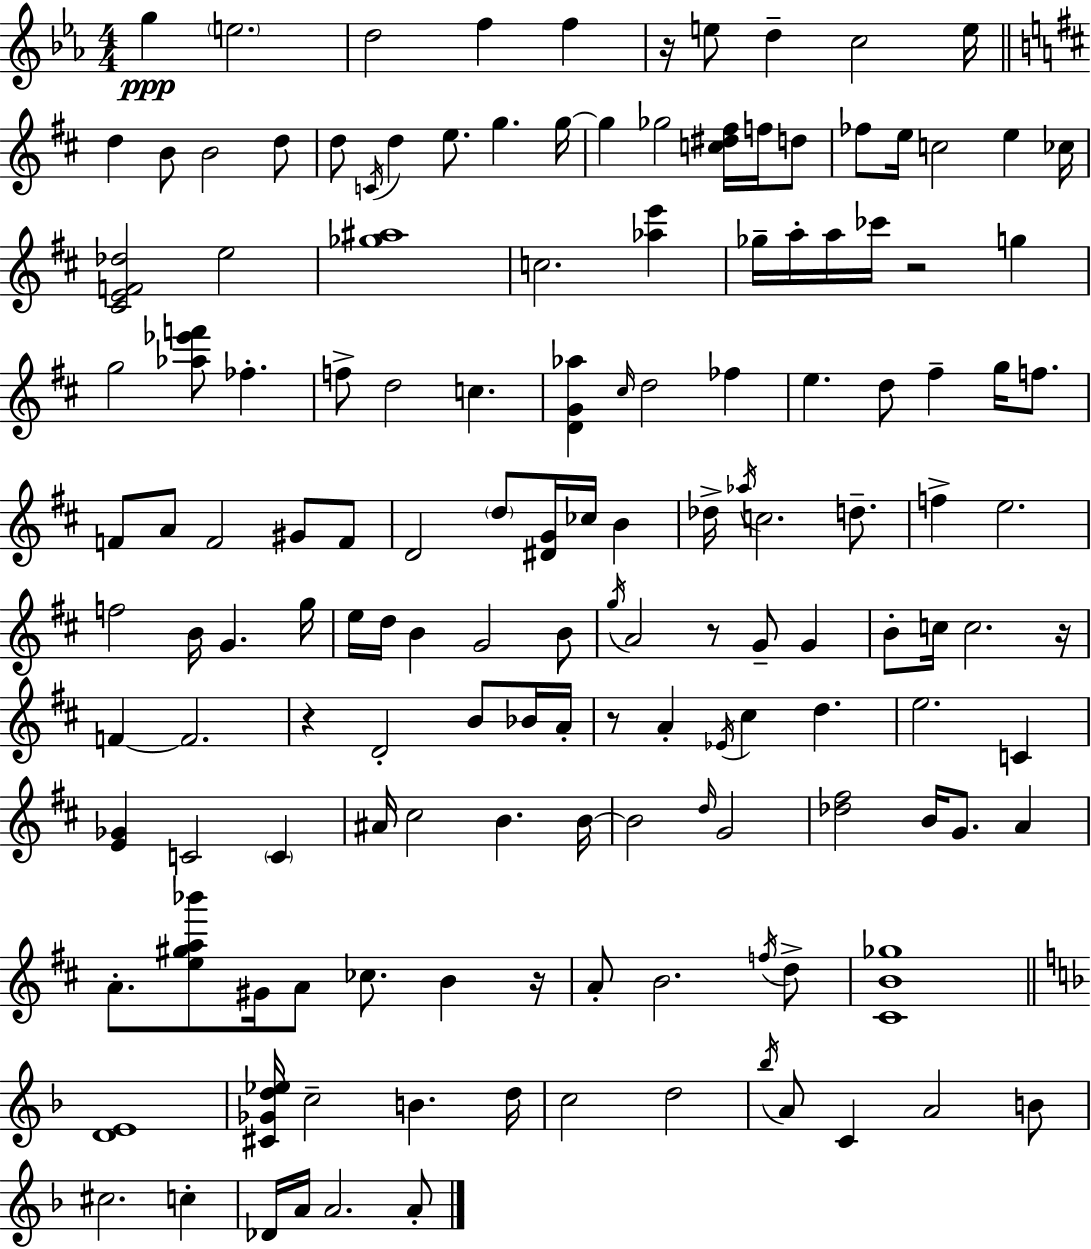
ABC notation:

X:1
T:
M:4/4
L:1/8
K:Eb
!ppp!g2 =e6 | d4 f2 f2 | z/2 =e !tenuto!d2 c4 =e/2 ||
K:Bm
d2 B B4 d | d {/=C/2} d2 e3/2 g3 g/2- | g2 _g4 [=c^df]/2 =f/2 =d | _f e/2 =c4 e2 _c/2 |
[CE=F_d]4 e4 | [_g^a]8 | =c6 [_ae']2 | !tenuto!_g/2 .a/2 a/2 _c'/2 z4 =g2 |
g4 [_a_e'=f'] ._f3 | !accent!=f d4 =c3 | [DG_a]2 {c/2} d4 _f2 | e3 d !tenuto!f2 g/2 =f3/2 |
=F A =F4 ^G =F | D4 d [^DG]/2 _c/2 B2 | !accent!_d/2 {/_a/2} =c6 !tenuto!=d3/2 | !accent!=f2 e6 |
=f4 B/2 G3 g/2 | e/2 d/2 B2 G4 B | {/g/2} A4 z !tenuto!G G2 | .B =c/2 =c6 z/2 |
=F2- =F6 | z2 .D4 B _B/2 .A/2 | z .A2 {/_E/2} c2 d3 | e6 =C2 |
[E_G]2 =C4 =C2 | ^A/2 c4 B3 B/2- | B4 {d/2} G4 | [_df]4 B/2 G3/2 A2 |
.A3/2 [e^ga_b'] ^G/2 A _c3/2 =B2 z/2 | .A B6 {/=f/2} !accent!d | [CB_g]8 ||
K:F
[DE]8 | [^C_Gd_e]/2 !tenuto!=c4 =B3 d/2 | c4 d4 | {/b/2} A C2 A4 =B |
^c6 .=c2 | _D/2 A/2 A6 .A |]